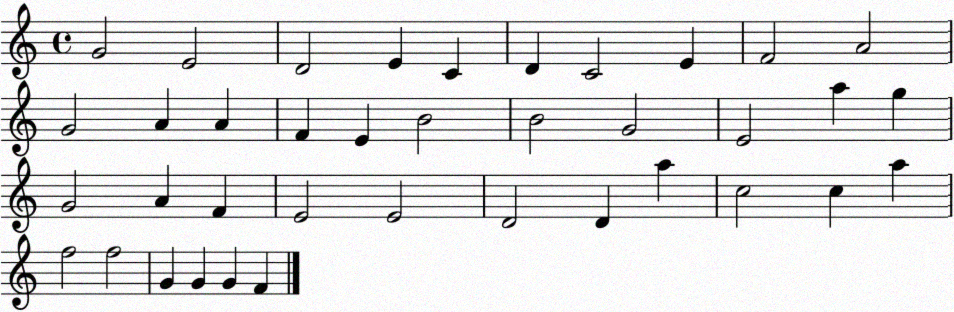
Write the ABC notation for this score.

X:1
T:
M:C
L:1/8
K:C
G4 E4 | D4 E2 C2 | D2 C4 E2 | F4 A4 |
G4 A2 A2 | F2 E2 B4 | B4 G4 | E4 a2 g2 |
G4 A2 F2 | E4 E4 | D4 D2 a2 | c4 c2 a2 |
f4 f4 | G2 G2 G2 F2 |]